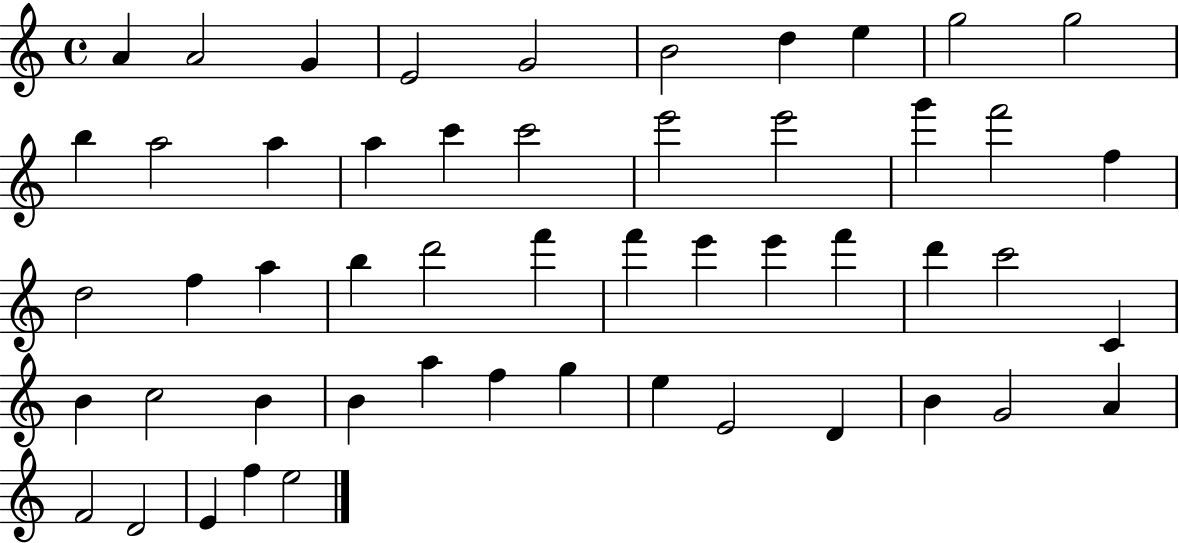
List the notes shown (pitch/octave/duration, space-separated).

A4/q A4/h G4/q E4/h G4/h B4/h D5/q E5/q G5/h G5/h B5/q A5/h A5/q A5/q C6/q C6/h E6/h E6/h G6/q F6/h F5/q D5/h F5/q A5/q B5/q D6/h F6/q F6/q E6/q E6/q F6/q D6/q C6/h C4/q B4/q C5/h B4/q B4/q A5/q F5/q G5/q E5/q E4/h D4/q B4/q G4/h A4/q F4/h D4/h E4/q F5/q E5/h